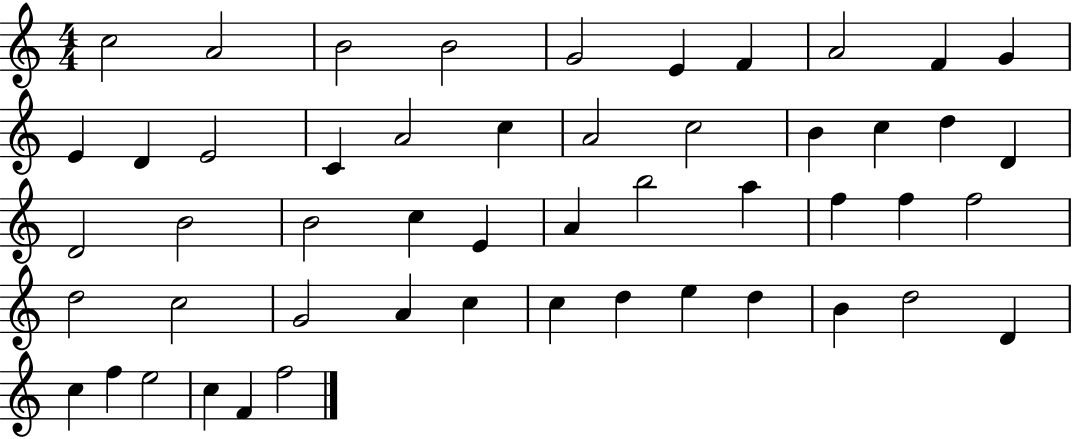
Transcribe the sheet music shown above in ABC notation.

X:1
T:
M:4/4
L:1/8
K:C
c4 A4 | B4 B4 | G4 E2 F2 | A4 F2 G2 |
E2 D2 E4 | C2 A4 c2 | A4 c4 | B2 c2 d2 D2 |
D4 B4 | B4 c2 E2 | A2 b4 a2 | f2 f2 f4 |
d4 c4 | G4 A2 c2 | c2 d2 e2 d2 | B2 d4 D2 |
c2 f2 e4 | c2 F2 f4 |]